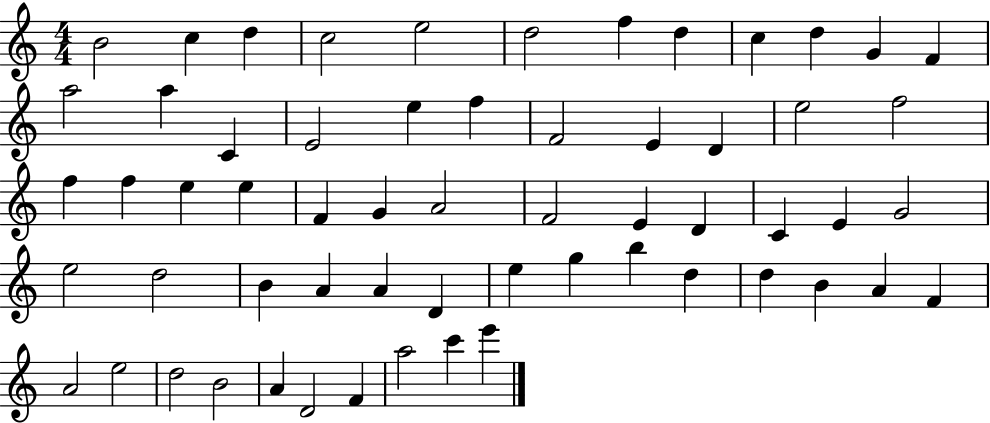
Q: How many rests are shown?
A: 0